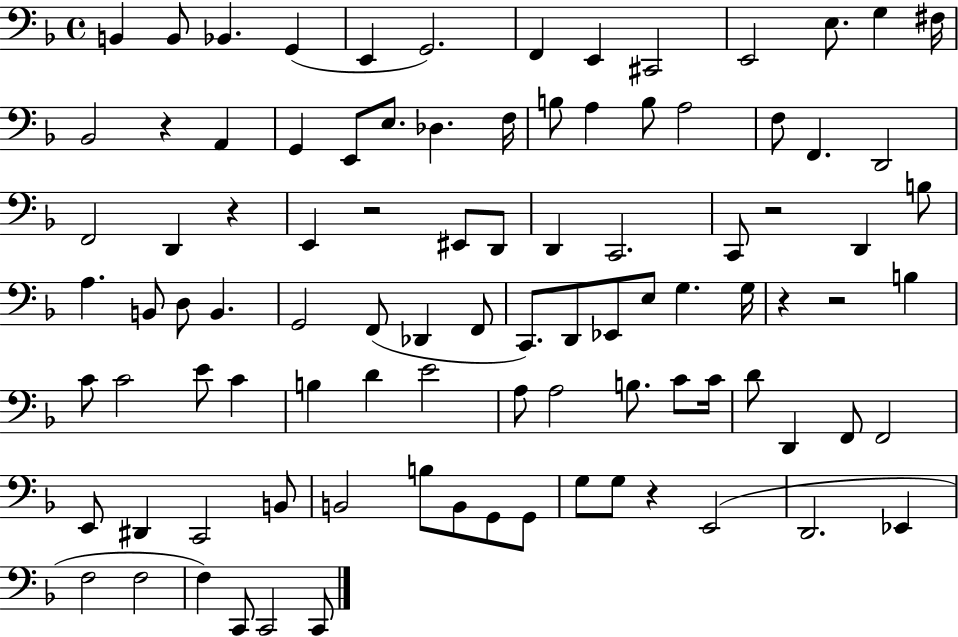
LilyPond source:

{
  \clef bass
  \time 4/4
  \defaultTimeSignature
  \key f \major
  b,4 b,8 bes,4. g,4( | e,4 g,2.) | f,4 e,4 cis,2 | e,2 e8. g4 fis16 | \break bes,2 r4 a,4 | g,4 e,8 e8. des4. f16 | b8 a4 b8 a2 | f8 f,4. d,2 | \break f,2 d,4 r4 | e,4 r2 eis,8 d,8 | d,4 c,2. | c,8 r2 d,4 b8 | \break a4. b,8 d8 b,4. | g,2 f,8( des,4 f,8 | c,8.) d,8 ees,8 e8 g4. g16 | r4 r2 b4 | \break c'8 c'2 e'8 c'4 | b4 d'4 e'2 | a8 a2 b8. c'8 c'16 | d'8 d,4 f,8 f,2 | \break e,8 dis,4 c,2 b,8 | b,2 b8 b,8 g,8 g,8 | g8 g8 r4 e,2( | d,2. ees,4 | \break f2 f2 | f4) c,8 c,2 c,8 | \bar "|."
}